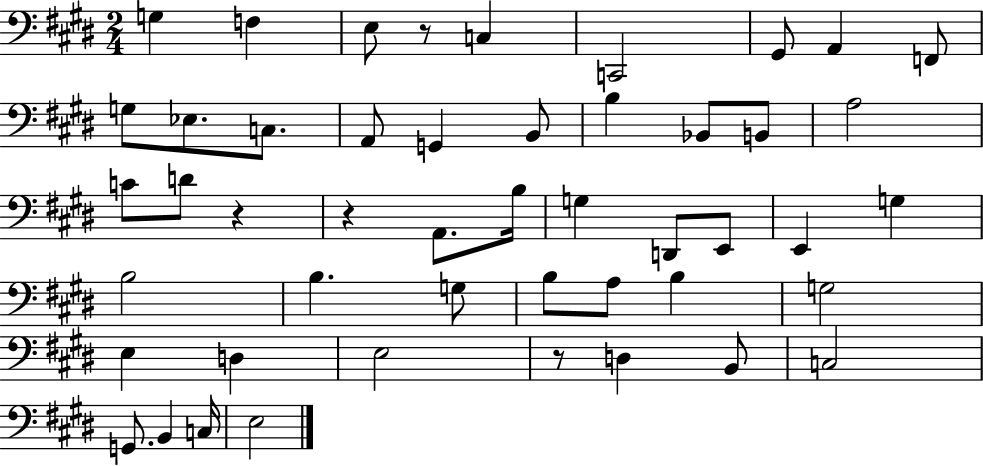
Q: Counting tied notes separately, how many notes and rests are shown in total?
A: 48